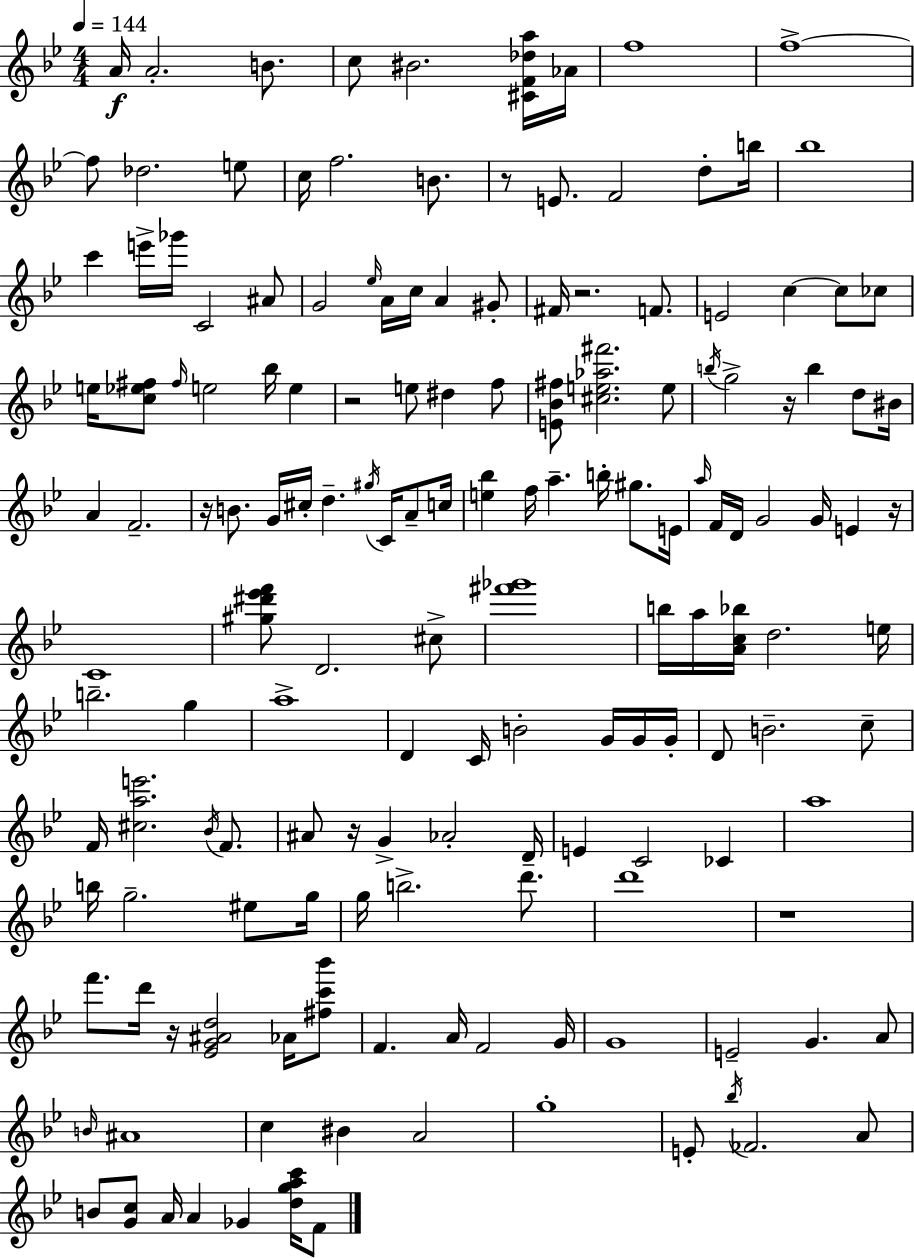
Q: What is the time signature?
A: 4/4